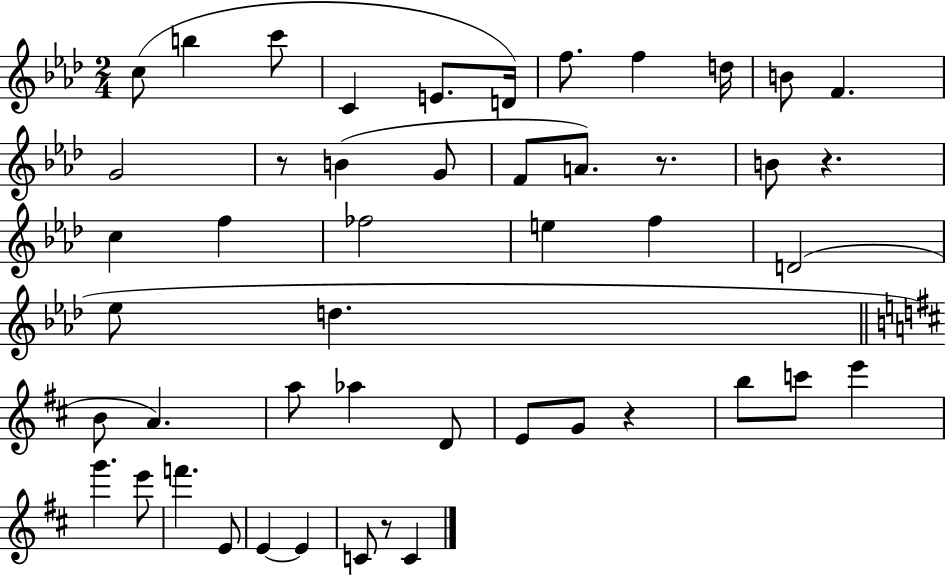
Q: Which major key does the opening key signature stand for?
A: Ab major